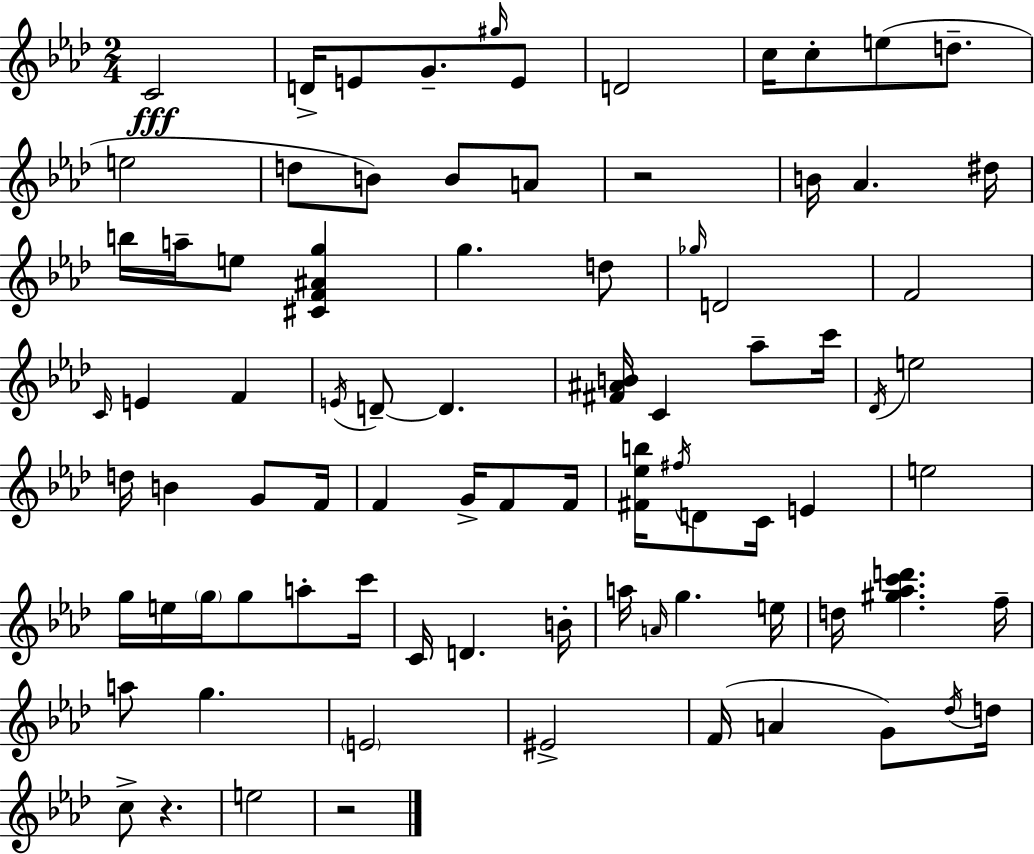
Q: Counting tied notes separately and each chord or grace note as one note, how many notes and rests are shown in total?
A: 84